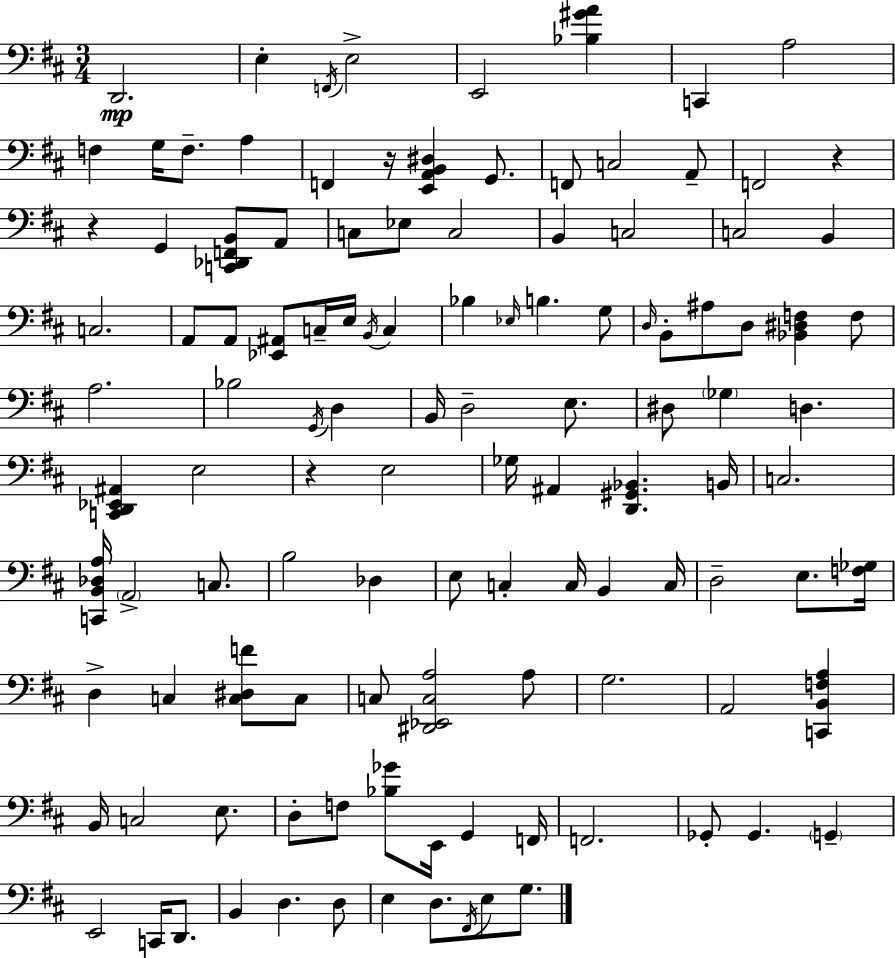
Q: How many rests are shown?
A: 4